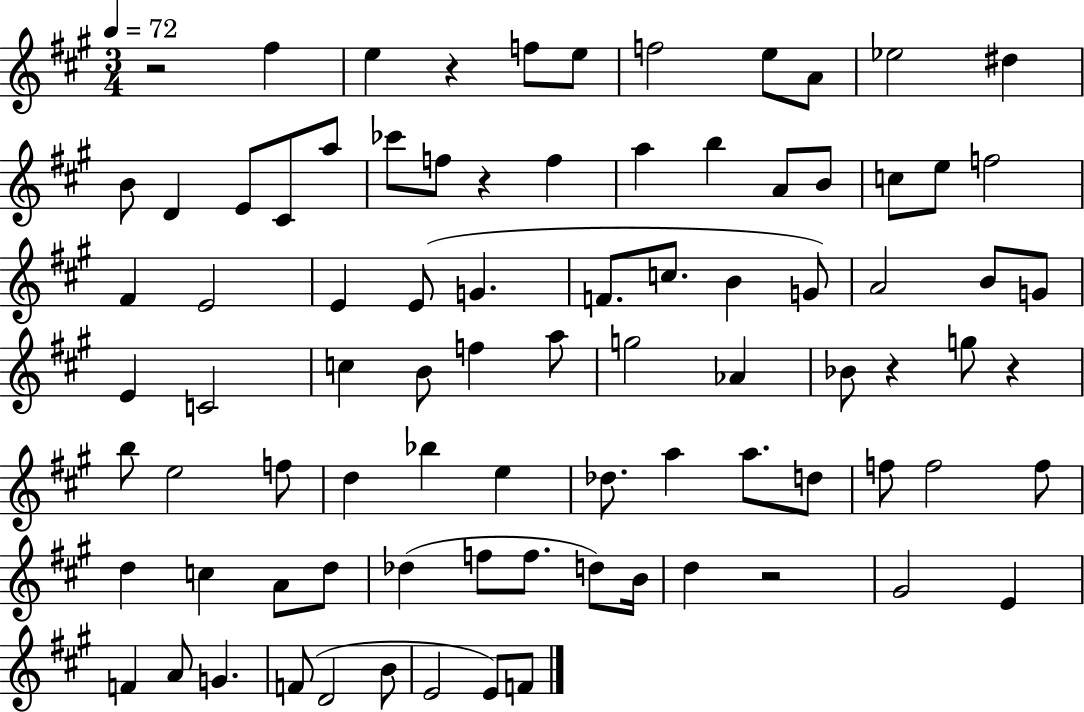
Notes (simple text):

R/h F#5/q E5/q R/q F5/e E5/e F5/h E5/e A4/e Eb5/h D#5/q B4/e D4/q E4/e C#4/e A5/e Cb6/e F5/e R/q F5/q A5/q B5/q A4/e B4/e C5/e E5/e F5/h F#4/q E4/h E4/q E4/e G4/q. F4/e. C5/e. B4/q G4/e A4/h B4/e G4/e E4/q C4/h C5/q B4/e F5/q A5/e G5/h Ab4/q Bb4/e R/q G5/e R/q B5/e E5/h F5/e D5/q Bb5/q E5/q Db5/e. A5/q A5/e. D5/e F5/e F5/h F5/e D5/q C5/q A4/e D5/e Db5/q F5/e F5/e. D5/e B4/s D5/q R/h G#4/h E4/q F4/q A4/e G4/q. F4/e D4/h B4/e E4/h E4/e F4/e